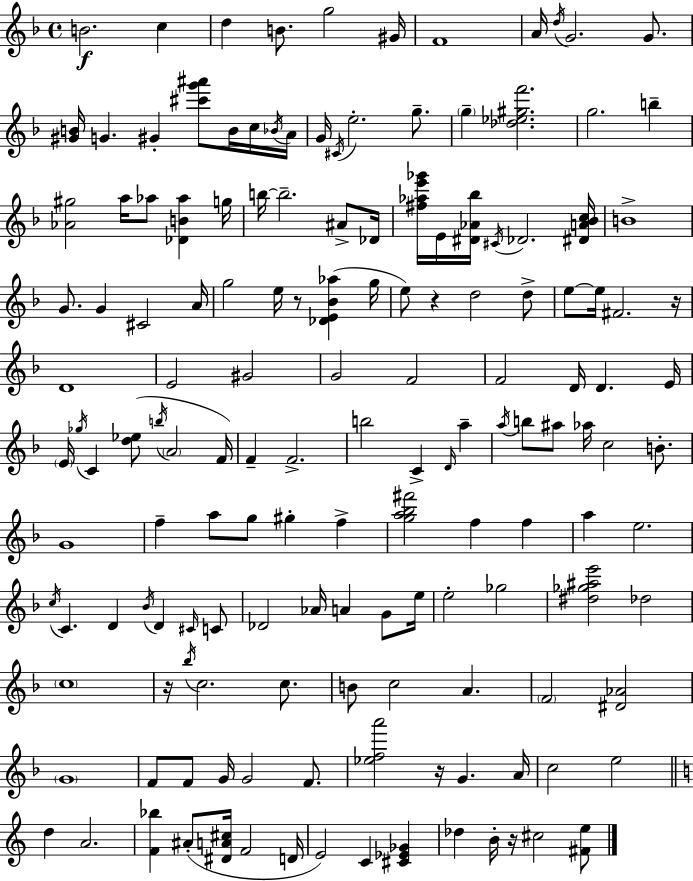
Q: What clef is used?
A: treble